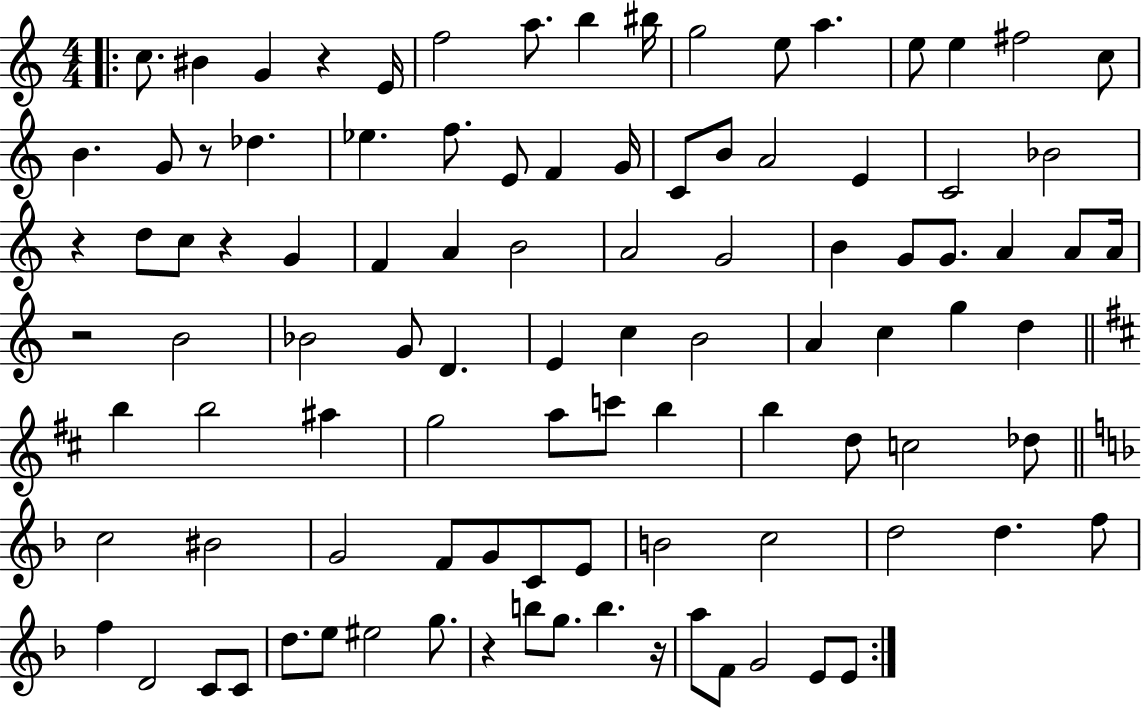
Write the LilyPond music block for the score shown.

{
  \clef treble
  \numericTimeSignature
  \time 4/4
  \key c \major
  \repeat volta 2 { \bar ".|:" c''8. bis'4 g'4 r4 e'16 | f''2 a''8. b''4 bis''16 | g''2 e''8 a''4. | e''8 e''4 fis''2 c''8 | \break b'4. g'8 r8 des''4. | ees''4. f''8. e'8 f'4 g'16 | c'8 b'8 a'2 e'4 | c'2 bes'2 | \break r4 d''8 c''8 r4 g'4 | f'4 a'4 b'2 | a'2 g'2 | b'4 g'8 g'8. a'4 a'8 a'16 | \break r2 b'2 | bes'2 g'8 d'4. | e'4 c''4 b'2 | a'4 c''4 g''4 d''4 | \break \bar "||" \break \key b \minor b''4 b''2 ais''4 | g''2 a''8 c'''8 b''4 | b''4 d''8 c''2 des''8 | \bar "||" \break \key f \major c''2 bis'2 | g'2 f'8 g'8 c'8 e'8 | b'2 c''2 | d''2 d''4. f''8 | \break f''4 d'2 c'8 c'8 | d''8. e''8 eis''2 g''8. | r4 b''8 g''8. b''4. r16 | a''8 f'8 g'2 e'8 e'8 | \break }
}